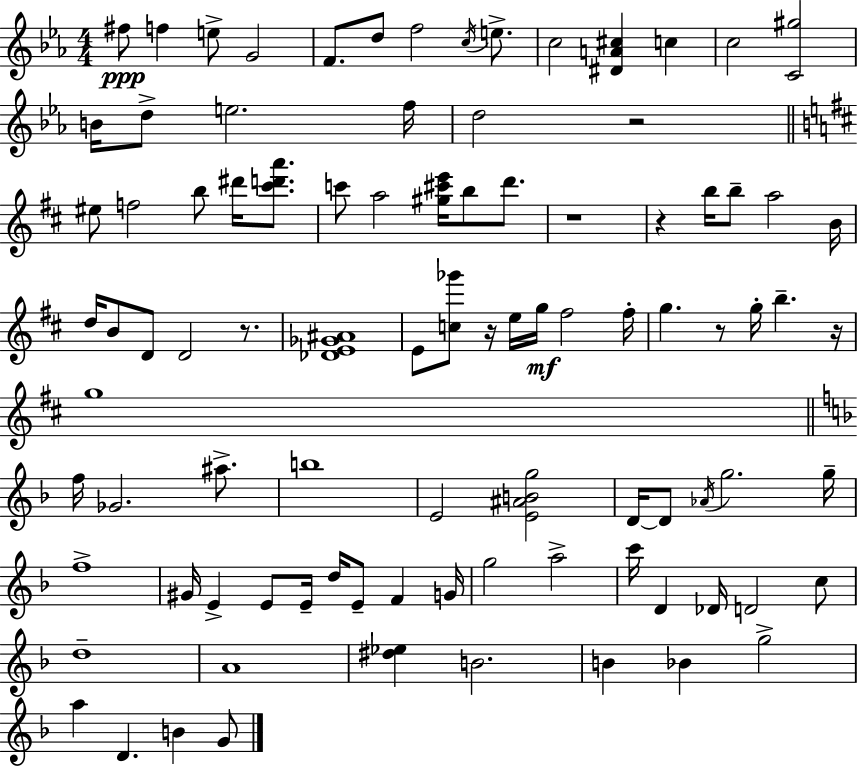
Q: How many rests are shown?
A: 7